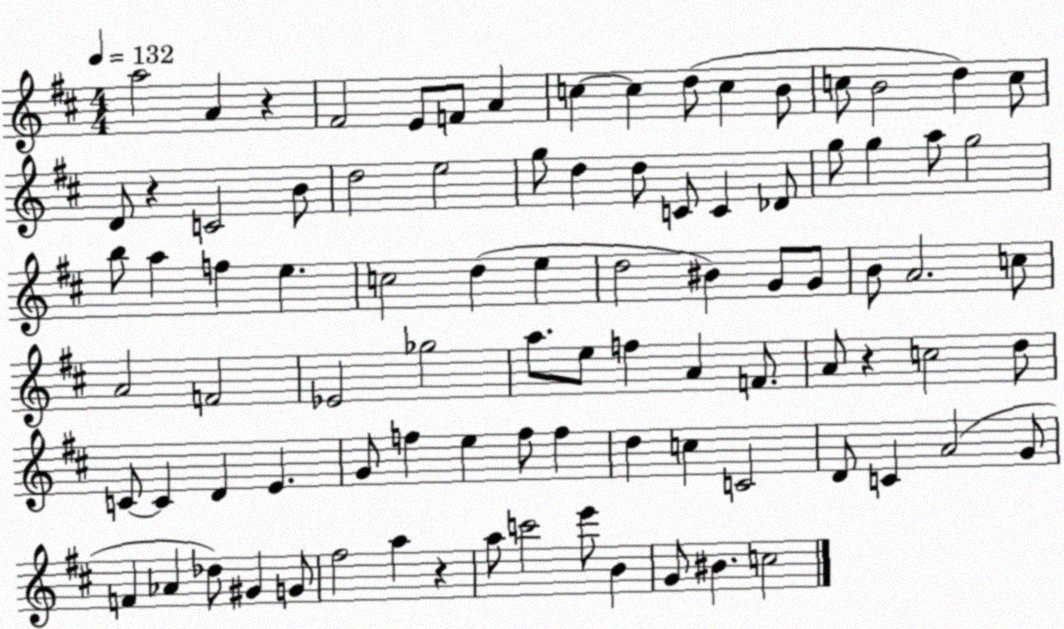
X:1
T:
M:4/4
L:1/8
Q:1/4=132
K:D
a4 A2 z2 | F4 E =F A2 | =c2- =c2 (d =c2 B | =c B4 d2) =c |
D z2 =C4 B | d4 e4 | g d2 d =C =C2 _D | g g2 a g4 |
b a2 =f2 e3 | =c4 (d2 e2 | d4 ^B2) G G | B A6 =c |
A4 =F4 | _E4 _g4 | a3/2 e =f2 A2 =F3/2 | A z2 =c4 d |
=C- =C2 D2 E3 | G =f2 e2 =f =f2 | d2 =c2 =C4 | D =C2 (A4 G |
=F2 _A2 _d) ^G2 =G | f4 a2 z2 | a =c'4 e' B2 | G ^B3 =c4 |]